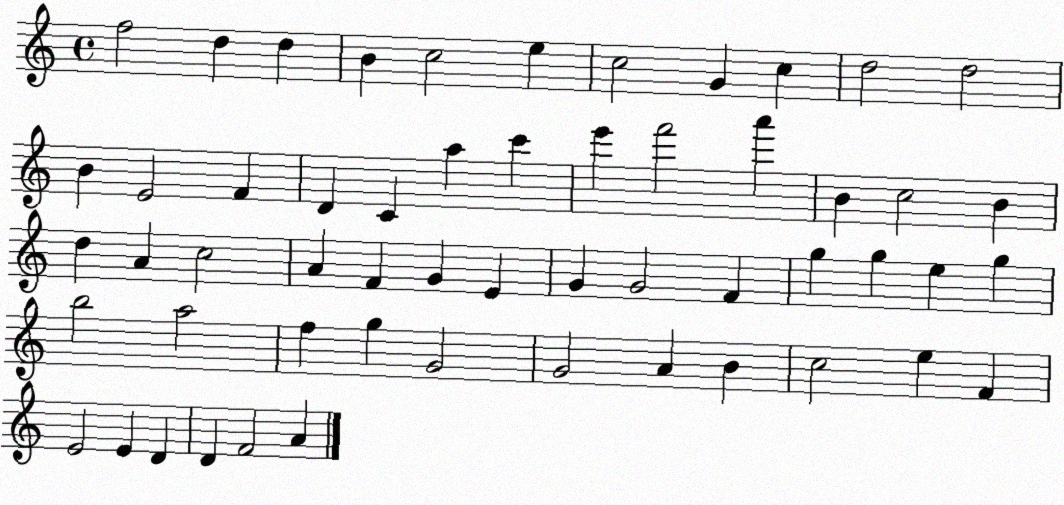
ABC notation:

X:1
T:
M:C
L:1/8
K:C
f4 d2 d2 | B2 c4 e2 | c4 G2 c2 | d4 d4 |
B2 E4 F2 | D2 C2 a2 c'2 | e'2 f'4 a'2 | B2 c4 B2 |
d2 A2 c4 | A2 F2 G2 E2 | G2 G4 F2 | g2 g2 e2 g2 |
b4 a4 | f2 g2 G4 | G4 A2 B2 | c4 e2 F2 |
E4 E2 D2 | D2 F4 A2 |]